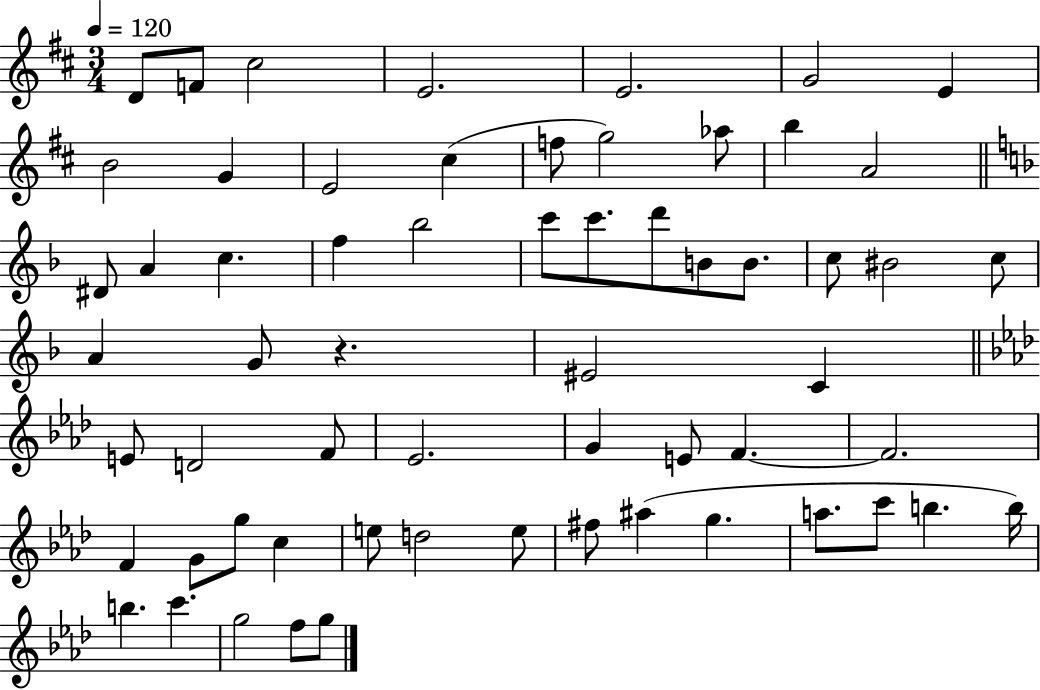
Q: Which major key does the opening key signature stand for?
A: D major